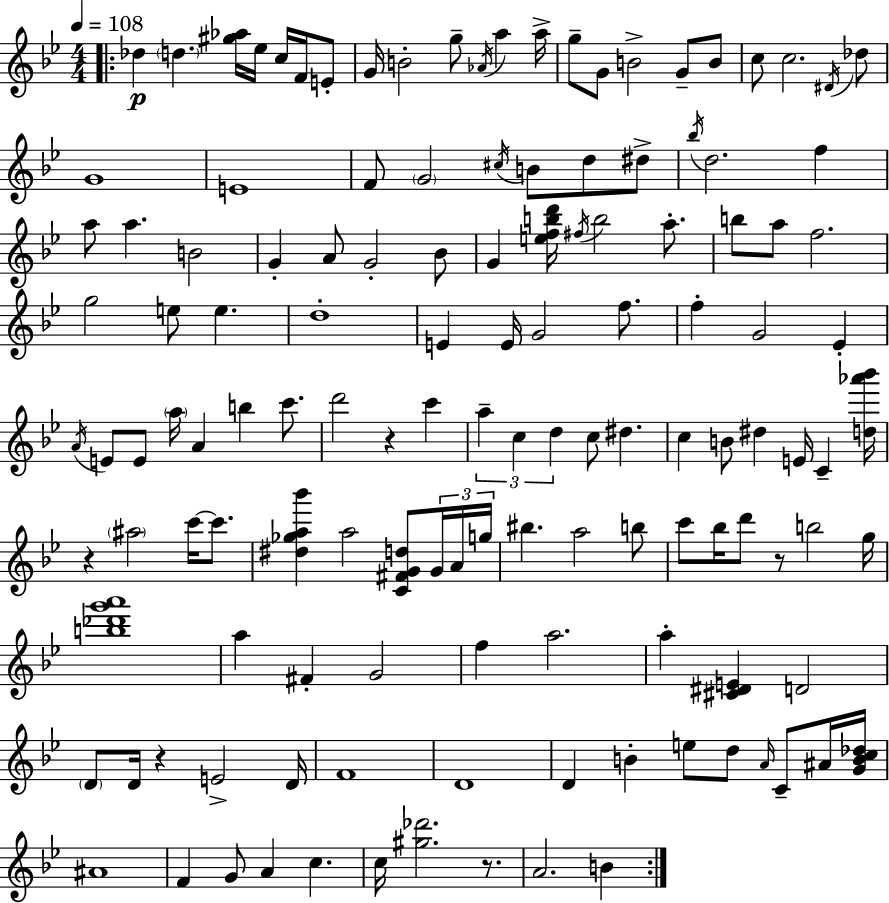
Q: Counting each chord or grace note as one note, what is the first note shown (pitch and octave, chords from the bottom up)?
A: Db5